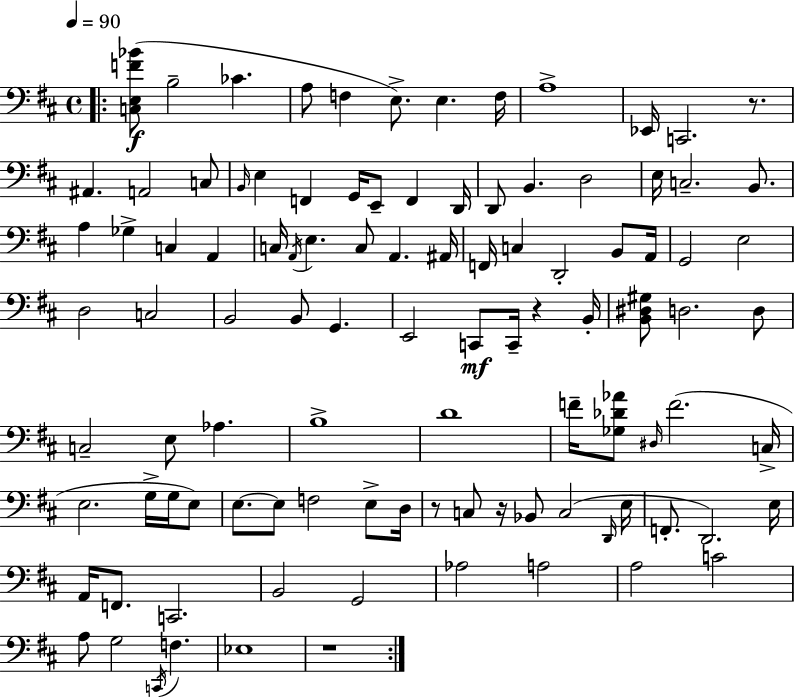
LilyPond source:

{
  \clef bass
  \time 4/4
  \defaultTimeSignature
  \key d \major
  \tempo 4 = 90
  \repeat volta 2 { \bar ".|:" <c e f' bes'>8(\f b2-- ces'4. | a8 f4 e8.->) e4. f16 | a1-> | ees,16 c,2. r8. | \break ais,4. a,2 c8 | \grace { b,16 } e4 f,4 g,16 e,8-- f,4 d,16 | d,8 b,4. d2 | e16 c2.-- b,8. | \break a4 ges4-> c4 a,4 | c16 \acciaccatura { a,16 } e4. c8 a,4. ais,16 | f,16 c4 d,2-. b,8 a,16 | g,2 e2 | \break d2 c2 | b,2 b,8 g,4. | e,2 c,8\mf c,16-- r4 b,16-. | <b, dis gis>8 d2. d8 | \break c2-- e8 aes4. | b1-> | d'1 | f'16-- <ges des' aes'>8 \grace { dis16 } f'2.( c16-> | \break e2. g16-> g16 e8) | e8.~ e8 f2 e8-> d16 | r8 c8 r16 bes,8 c2( \grace { d,16 } e16 | f,8.-. d,2.) e16 | \break a,16 f,8. c,2. | b,2 g,2 | aes2 a2 | a2 c'2 | \break a8 g2 \acciaccatura { c,16 } f4. | ees1 | r1 | }
}